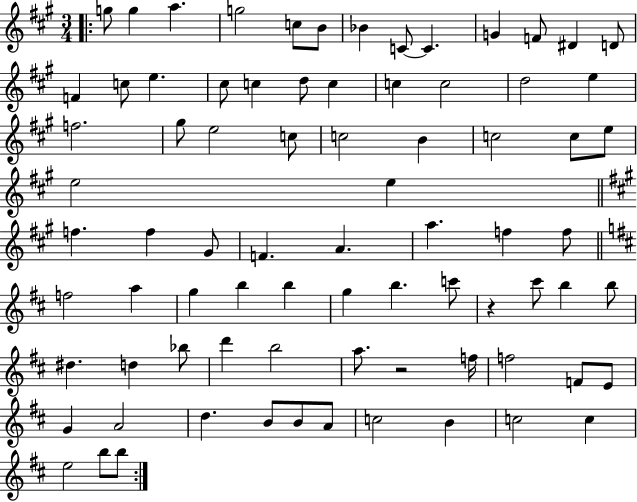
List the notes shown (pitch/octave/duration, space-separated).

G5/e G5/q A5/q. G5/h C5/e B4/e Bb4/q C4/e C4/q. G4/q F4/e D#4/q D4/e F4/q C5/e E5/q. C#5/e C5/q D5/e C5/q C5/q C5/h D5/h E5/q F5/h. G#5/e E5/h C5/e C5/h B4/q C5/h C5/e E5/e E5/h E5/q F5/q. F5/q G#4/e F4/q. A4/q. A5/q. F5/q F5/e F5/h A5/q G5/q B5/q B5/q G5/q B5/q. C6/e R/q C#6/e B5/q B5/e D#5/q. D5/q Bb5/e D6/q B5/h A5/e. R/h F5/s F5/h F4/e E4/e G4/q A4/h D5/q. B4/e B4/e A4/e C5/h B4/q C5/h C5/q E5/h B5/e B5/e